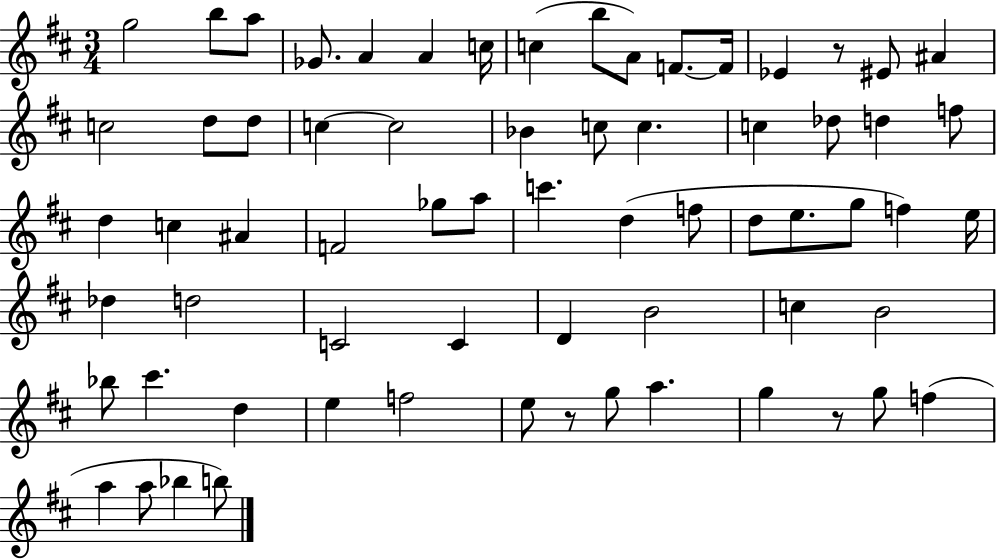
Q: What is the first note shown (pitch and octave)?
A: G5